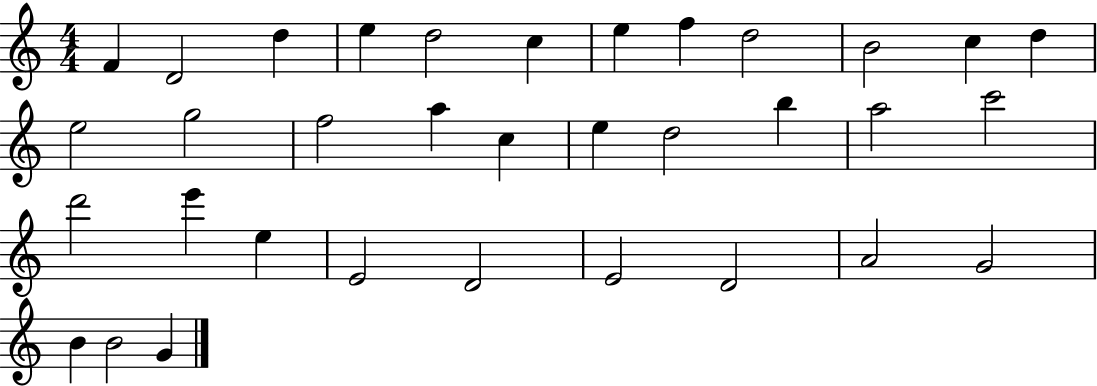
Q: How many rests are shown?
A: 0